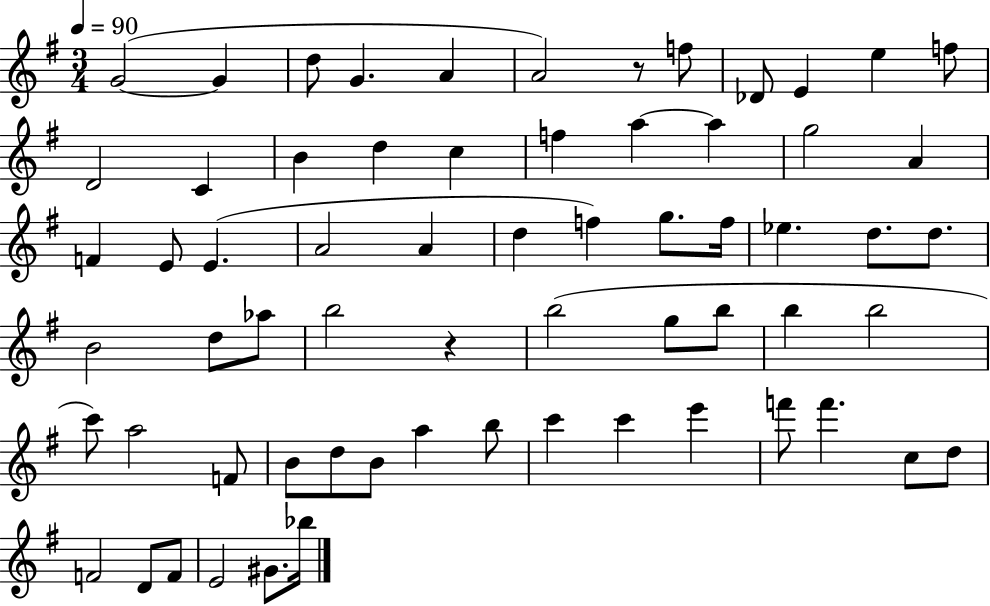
G4/h G4/q D5/e G4/q. A4/q A4/h R/e F5/e Db4/e E4/q E5/q F5/e D4/h C4/q B4/q D5/q C5/q F5/q A5/q A5/q G5/h A4/q F4/q E4/e E4/q. A4/h A4/q D5/q F5/q G5/e. F5/s Eb5/q. D5/e. D5/e. B4/h D5/e Ab5/e B5/h R/q B5/h G5/e B5/e B5/q B5/h C6/e A5/h F4/e B4/e D5/e B4/e A5/q B5/e C6/q C6/q E6/q F6/e F6/q. C5/e D5/e F4/h D4/e F4/e E4/h G#4/e. Bb5/s